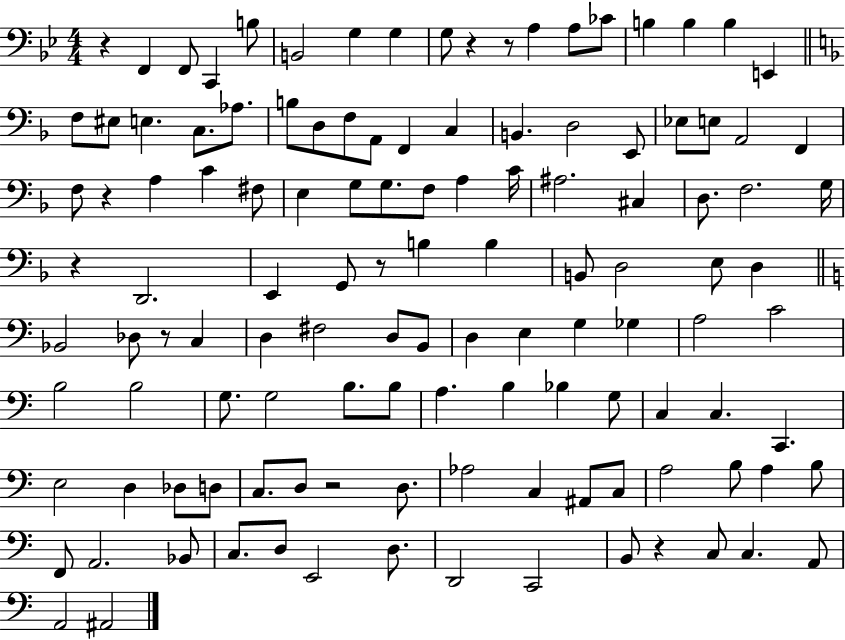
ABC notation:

X:1
T:
M:4/4
L:1/8
K:Bb clef=bass
z2 F,,2 F,, C,,2 =B, | =B,,4 G,2 G,2 | G, z2 z A,2 A, _C | =B,2 =B,2 =B,2 =E,,2 ||
K:F clef=bass
F, ^E, =E,3 C,3/2 _A,3/2 | =B, D, F, A,, F,,2 C,2 | =B,,3 D,4 E,, | _E, =E, A,,4 F,,2 |
F, z2 A,2 C2 ^F, | E,2 G, G,3/2 F, A,2 C/2 | ^A,6 ^C,2 | D,3/2 F,6 G,/2 |
z2 D,,6 | E,,2 G,, z =B,2 =B,2 | =B,, D,4 E, D,2 ||
K:C clef=bass
_B,,4 _D, z C,2 | D,2 ^F,4 D, B,, | D,2 E,2 G,2 _G,2 | A,4 C4 |
B,4 B,4 | G,3/2 G,4 B,3/2 B, | A,3 B,2 _B,2 G, | C,2 C,3 C,,3 |
E,4 D,2 _D, =D, | C,3/2 D, z4 D,3/2 | _A,4 C,2 ^A,, C, | A,4 B, A,2 B, |
F,, A,,6 _B,, | C,3/2 D, E,,4 D,3/2 | D,,4 C,,4 | B,, z2 C, C,3 A,, |
A,,4 ^A,,4 |]